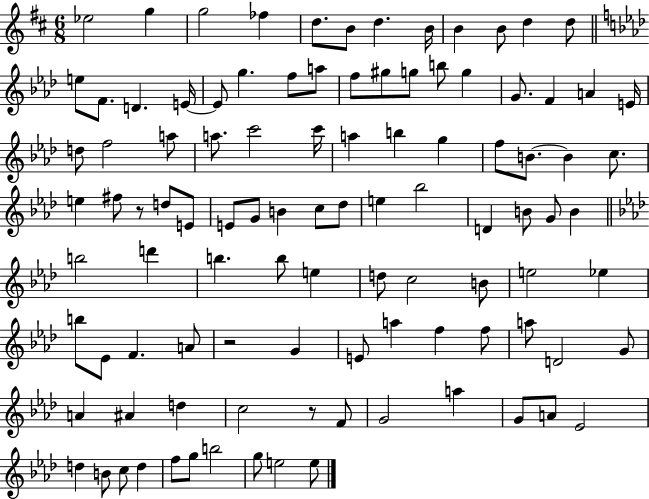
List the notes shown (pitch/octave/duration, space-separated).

Eb5/h G5/q G5/h Fb5/q D5/e. B4/e D5/q. B4/s B4/q B4/e D5/q D5/e E5/e F4/e. D4/q. E4/s E4/e G5/q. F5/e A5/e F5/e G#5/e G5/e B5/e G5/q G4/e. F4/q A4/q E4/s D5/e F5/h A5/e A5/e. C6/h C6/s A5/q B5/q G5/q F5/e B4/e. B4/q C5/e. E5/q F#5/e R/e D5/e E4/e E4/e G4/e B4/q C5/e Db5/e E5/q Bb5/h D4/q B4/e G4/e B4/q B5/h D6/q B5/q. B5/e E5/q D5/e C5/h B4/e E5/h Eb5/q B5/e Eb4/e F4/q. A4/e R/h G4/q E4/e A5/q F5/q F5/e A5/e D4/h G4/e A4/q A#4/q D5/q C5/h R/e F4/e G4/h A5/q G4/e A4/e Eb4/h D5/q B4/e C5/e D5/q F5/e G5/e B5/h G5/e E5/h E5/e